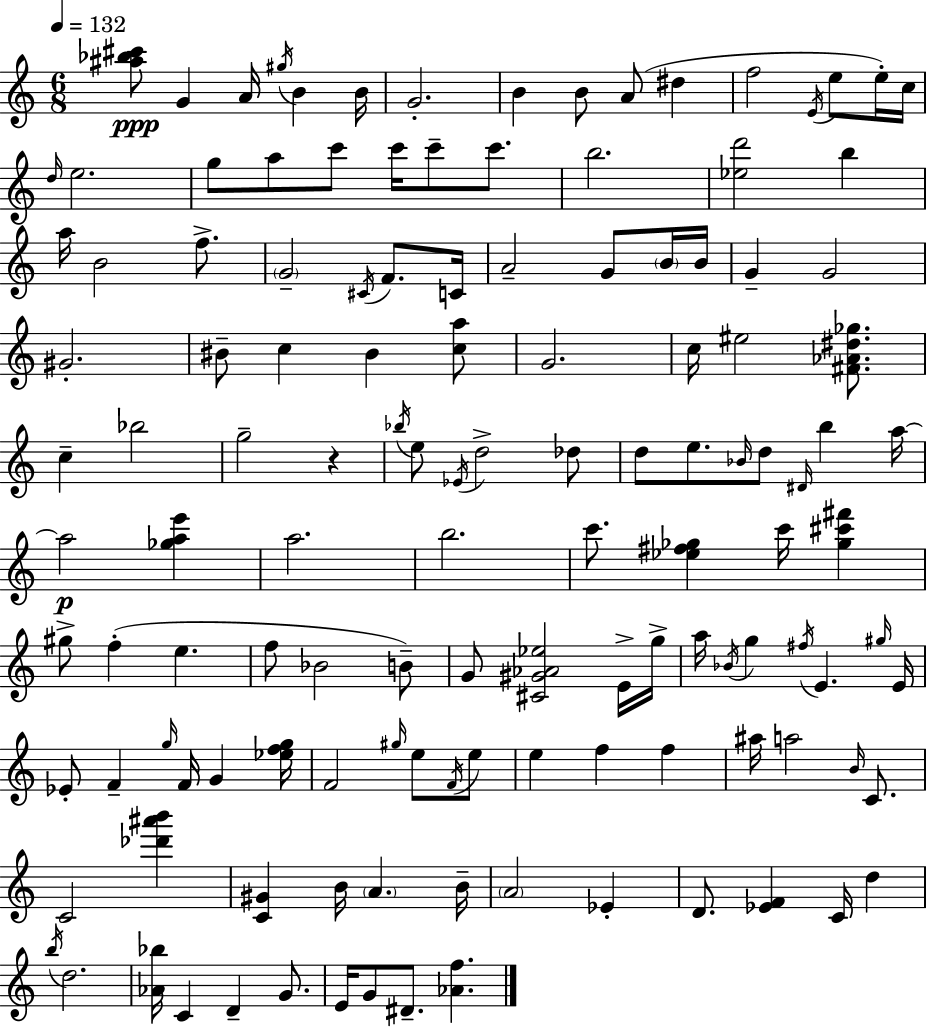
{
  \clef treble
  \numericTimeSignature
  \time 6/8
  \key a \minor
  \tempo 4 = 132
  <ais'' bes'' cis'''>8\ppp g'4 a'16 \acciaccatura { gis''16 } b'4 b'16 | g'2.-. | b'4 b'8 a'8( dis''4 | f''2 \acciaccatura { e'16 } e''8 e''16-.) c''16 | \break \grace { d''16 } e''2. | g''8 a''8 c'''8 c'''16 c'''8-- c'''8. | b''2. | <ees'' d'''>2 b''4 | \break a''16 b'2 f''8.-> | \parenthesize g'2-- \acciaccatura { cis'16 } f'8. c'16 | a'2-- g'8 \parenthesize b'16 b'16 | g'4-- g'2 | \break gis'2.-. | bis'8-- c''4 bis'4 <c'' a''>8 | g'2. | c''16 eis''2 <fis' aes' dis'' ges''>8. | \break c''4-- bes''2 | g''2-- r4 | \acciaccatura { bes''16 } e''8 \acciaccatura { ees'16 } d''2-> des''8 | d''8 e''8. \grace { bes'16 } d''8 \grace { dis'16 } b''4 a''16~ | \break a''2\p <ges'' a'' e'''>4 | a''2. | b''2. | c'''8. <ees'' fis'' ges''>4 c'''16 <ges'' cis''' fis'''>4 | \break gis''8-> f''4-.( e''4. | f''8 bes'2 b'8--) | g'8 <cis' gis' aes' ees''>2 e'16-> g''16-> | a''16 \acciaccatura { bes'16 } g''4 \acciaccatura { fis''16 } e'4. \grace { gis''16 } e'16 | \break ees'8-. f'4-- \grace { g''16 } f'16 g'4 <ees'' f'' g''>16 | f'2 \grace { gis''16 } e''8 \acciaccatura { f'16 } e''8 | e''4 f''4 f''4 | ais''16 a''2 \grace { b'16 } c'8. | \break c'2 <des''' ais''' b'''>4 | <c' gis'>4 b'16 \parenthesize a'4. b'16-- | \parenthesize a'2 ees'4-. | d'8. <ees' f'>4 c'16 d''4 | \break \acciaccatura { b''16 } d''2. | <aes' bes''>16 c'4 d'4-- g'8. | e'16 g'8 dis'8.-- <aes' f''>4. | \bar "|."
}